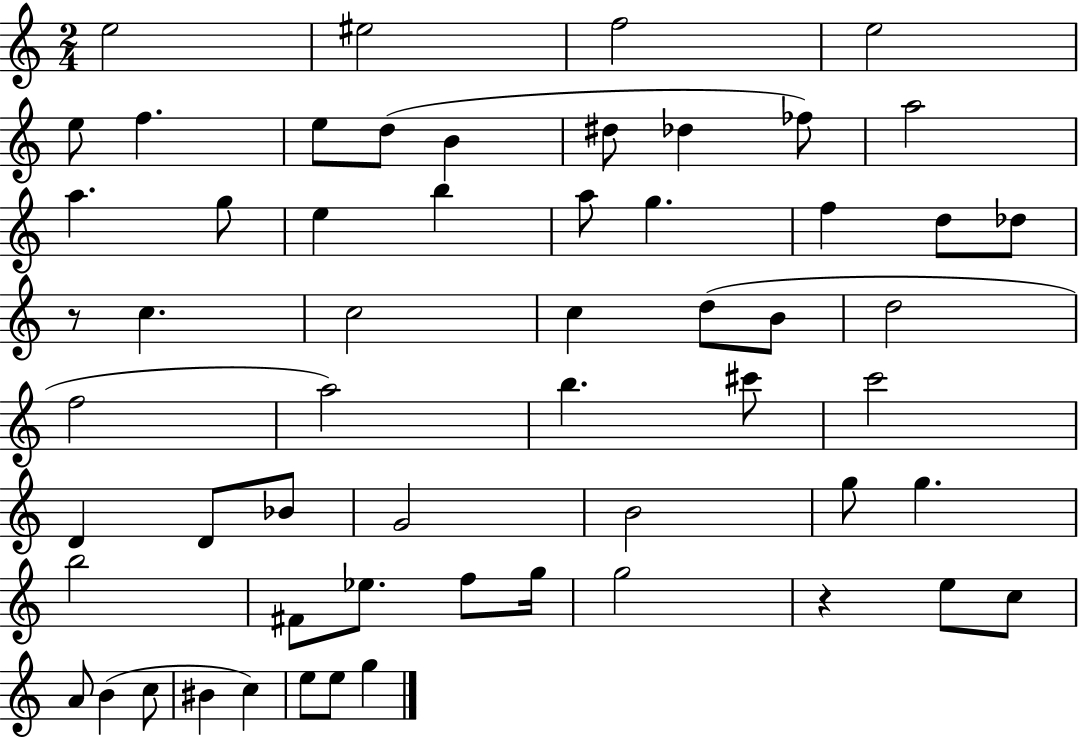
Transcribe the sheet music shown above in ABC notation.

X:1
T:
M:2/4
L:1/8
K:C
e4 | ^e4 | f4 | e4 |
e f3 | e (d B2 | ^d _d2 _f) | a4 |
a3 g | e2 b2 | a g3 | f2 d _d |
z c3 | c4 | c2 (d B | d4 |
f4 | a4) | b3 ^c' | c'4 |
D2 D _B | G4 | B4 | g g3 |
b4 | ^F _e3/2 =f g/2 | g4 | z2 e c |
A (B2 c | ^B2 c2) | e e g2 |]